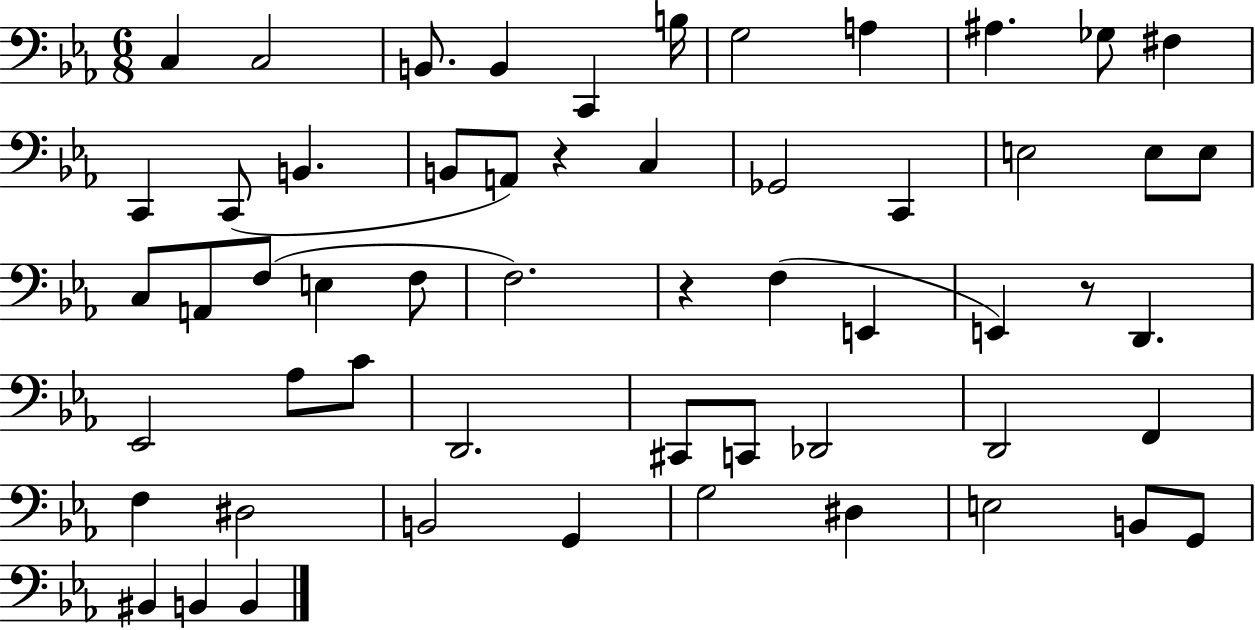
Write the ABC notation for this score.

X:1
T:
M:6/8
L:1/8
K:Eb clef=bass
C,2 C,4 | =B,,3/2 =B,,2 C,,2 =B,/2 | G,4 =A,2 | ^A,3 _G, ^F,2 |
C,,2 (C,, =B,,3 | =B,, =A,,) z2 C,2 | _G,,4 C,,2 | =E,4 =E, =E, |
C, =A,, (F, =E,2 F, | F,6) | z2 (F,2 =E,,2 | =E,,2) z D,,3 |
E,,4 A, C | D,,6 | ^C,, =C,, _D,,4 | D,,4 F,,2 |
F,2 ^D,4 | =B,,4 G,,2 | G,4 ^D,2 | =E,4 =B,, G,, |
^B,,2 =B,,2 =B,,2 |]